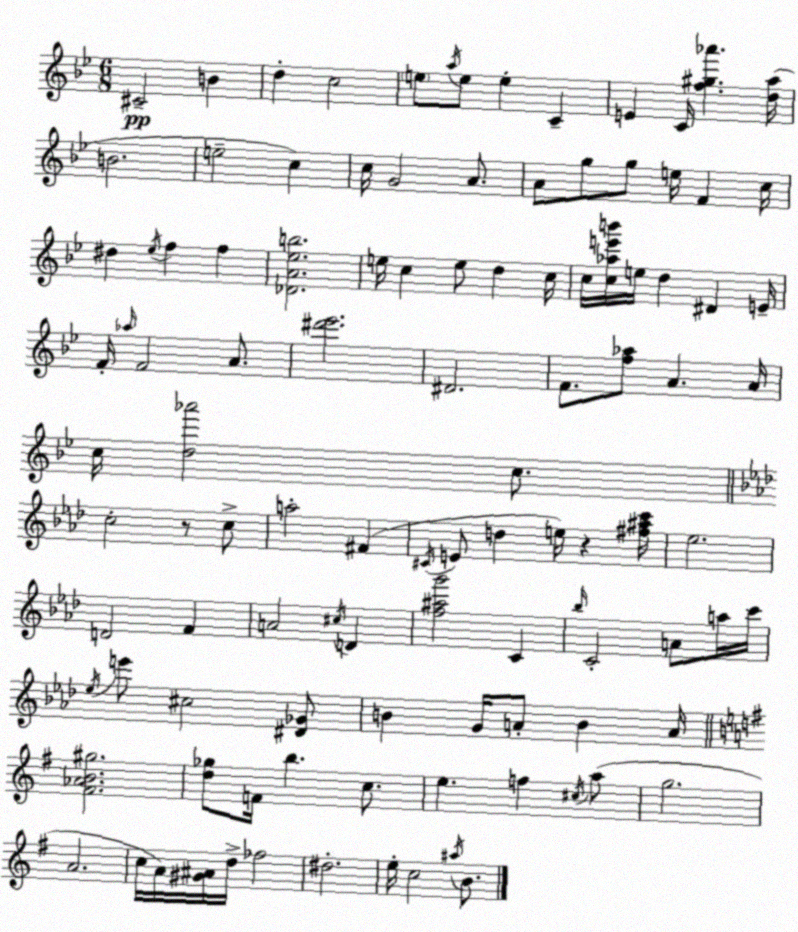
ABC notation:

X:1
T:
M:6/8
L:1/8
K:Gm
!pp!!tenuto!^C4 =B2 | .d2 c4 | =e {/a/2} =e .=e2 !tenuto!C2 | =E2 C/2 [f^g_a']3 ([d=a]/2 |
=B6 | !tenuto!=e4 c2) | c/2 G4 A3/2 | A g g =e/2 F2 c/2 |
^d2 {/e/2} f2 f2 | [_DAe=b]6 | =e/2 c2 =e d2 c/2 | c/2 [c_a=e'=b']/2 =e/2 d2 ^D2 !tenuto!=E/2 |
.F/2 {_a/2} F4 =A3/2 | [^d'e']6 | ^D6 | F3/2 [f_a] =A3 =A/2 |
c/2 [d_a']4 c3/2 ||
K:Fm
.c4 z !accent!c | .=a4 (^F2 | {/^C/2} =E =d2 =e/2) z2 [^f^a=c']/2 | e6 |
=D4 F2 | =A4 {/^c/2} =D2 | [f^ag']4 C2 | {b/2} .C4 =A =a/2 c'/2 |
{/e/2} =e' ^c4 [^D_G] | =B2 G/2 .=A =B2 =A/2 ||
K:Em
[F_AB^g]6 | [d_g] =F/2 b3 c3/2 | e3 =f2 {/^c/2} (a | g6 |
A6 | c/2 A/2) [^G^A]/2 !accent!d/2 _f4 | .^d6 | .e/2 c4 {/^a/2} B3/2 |]